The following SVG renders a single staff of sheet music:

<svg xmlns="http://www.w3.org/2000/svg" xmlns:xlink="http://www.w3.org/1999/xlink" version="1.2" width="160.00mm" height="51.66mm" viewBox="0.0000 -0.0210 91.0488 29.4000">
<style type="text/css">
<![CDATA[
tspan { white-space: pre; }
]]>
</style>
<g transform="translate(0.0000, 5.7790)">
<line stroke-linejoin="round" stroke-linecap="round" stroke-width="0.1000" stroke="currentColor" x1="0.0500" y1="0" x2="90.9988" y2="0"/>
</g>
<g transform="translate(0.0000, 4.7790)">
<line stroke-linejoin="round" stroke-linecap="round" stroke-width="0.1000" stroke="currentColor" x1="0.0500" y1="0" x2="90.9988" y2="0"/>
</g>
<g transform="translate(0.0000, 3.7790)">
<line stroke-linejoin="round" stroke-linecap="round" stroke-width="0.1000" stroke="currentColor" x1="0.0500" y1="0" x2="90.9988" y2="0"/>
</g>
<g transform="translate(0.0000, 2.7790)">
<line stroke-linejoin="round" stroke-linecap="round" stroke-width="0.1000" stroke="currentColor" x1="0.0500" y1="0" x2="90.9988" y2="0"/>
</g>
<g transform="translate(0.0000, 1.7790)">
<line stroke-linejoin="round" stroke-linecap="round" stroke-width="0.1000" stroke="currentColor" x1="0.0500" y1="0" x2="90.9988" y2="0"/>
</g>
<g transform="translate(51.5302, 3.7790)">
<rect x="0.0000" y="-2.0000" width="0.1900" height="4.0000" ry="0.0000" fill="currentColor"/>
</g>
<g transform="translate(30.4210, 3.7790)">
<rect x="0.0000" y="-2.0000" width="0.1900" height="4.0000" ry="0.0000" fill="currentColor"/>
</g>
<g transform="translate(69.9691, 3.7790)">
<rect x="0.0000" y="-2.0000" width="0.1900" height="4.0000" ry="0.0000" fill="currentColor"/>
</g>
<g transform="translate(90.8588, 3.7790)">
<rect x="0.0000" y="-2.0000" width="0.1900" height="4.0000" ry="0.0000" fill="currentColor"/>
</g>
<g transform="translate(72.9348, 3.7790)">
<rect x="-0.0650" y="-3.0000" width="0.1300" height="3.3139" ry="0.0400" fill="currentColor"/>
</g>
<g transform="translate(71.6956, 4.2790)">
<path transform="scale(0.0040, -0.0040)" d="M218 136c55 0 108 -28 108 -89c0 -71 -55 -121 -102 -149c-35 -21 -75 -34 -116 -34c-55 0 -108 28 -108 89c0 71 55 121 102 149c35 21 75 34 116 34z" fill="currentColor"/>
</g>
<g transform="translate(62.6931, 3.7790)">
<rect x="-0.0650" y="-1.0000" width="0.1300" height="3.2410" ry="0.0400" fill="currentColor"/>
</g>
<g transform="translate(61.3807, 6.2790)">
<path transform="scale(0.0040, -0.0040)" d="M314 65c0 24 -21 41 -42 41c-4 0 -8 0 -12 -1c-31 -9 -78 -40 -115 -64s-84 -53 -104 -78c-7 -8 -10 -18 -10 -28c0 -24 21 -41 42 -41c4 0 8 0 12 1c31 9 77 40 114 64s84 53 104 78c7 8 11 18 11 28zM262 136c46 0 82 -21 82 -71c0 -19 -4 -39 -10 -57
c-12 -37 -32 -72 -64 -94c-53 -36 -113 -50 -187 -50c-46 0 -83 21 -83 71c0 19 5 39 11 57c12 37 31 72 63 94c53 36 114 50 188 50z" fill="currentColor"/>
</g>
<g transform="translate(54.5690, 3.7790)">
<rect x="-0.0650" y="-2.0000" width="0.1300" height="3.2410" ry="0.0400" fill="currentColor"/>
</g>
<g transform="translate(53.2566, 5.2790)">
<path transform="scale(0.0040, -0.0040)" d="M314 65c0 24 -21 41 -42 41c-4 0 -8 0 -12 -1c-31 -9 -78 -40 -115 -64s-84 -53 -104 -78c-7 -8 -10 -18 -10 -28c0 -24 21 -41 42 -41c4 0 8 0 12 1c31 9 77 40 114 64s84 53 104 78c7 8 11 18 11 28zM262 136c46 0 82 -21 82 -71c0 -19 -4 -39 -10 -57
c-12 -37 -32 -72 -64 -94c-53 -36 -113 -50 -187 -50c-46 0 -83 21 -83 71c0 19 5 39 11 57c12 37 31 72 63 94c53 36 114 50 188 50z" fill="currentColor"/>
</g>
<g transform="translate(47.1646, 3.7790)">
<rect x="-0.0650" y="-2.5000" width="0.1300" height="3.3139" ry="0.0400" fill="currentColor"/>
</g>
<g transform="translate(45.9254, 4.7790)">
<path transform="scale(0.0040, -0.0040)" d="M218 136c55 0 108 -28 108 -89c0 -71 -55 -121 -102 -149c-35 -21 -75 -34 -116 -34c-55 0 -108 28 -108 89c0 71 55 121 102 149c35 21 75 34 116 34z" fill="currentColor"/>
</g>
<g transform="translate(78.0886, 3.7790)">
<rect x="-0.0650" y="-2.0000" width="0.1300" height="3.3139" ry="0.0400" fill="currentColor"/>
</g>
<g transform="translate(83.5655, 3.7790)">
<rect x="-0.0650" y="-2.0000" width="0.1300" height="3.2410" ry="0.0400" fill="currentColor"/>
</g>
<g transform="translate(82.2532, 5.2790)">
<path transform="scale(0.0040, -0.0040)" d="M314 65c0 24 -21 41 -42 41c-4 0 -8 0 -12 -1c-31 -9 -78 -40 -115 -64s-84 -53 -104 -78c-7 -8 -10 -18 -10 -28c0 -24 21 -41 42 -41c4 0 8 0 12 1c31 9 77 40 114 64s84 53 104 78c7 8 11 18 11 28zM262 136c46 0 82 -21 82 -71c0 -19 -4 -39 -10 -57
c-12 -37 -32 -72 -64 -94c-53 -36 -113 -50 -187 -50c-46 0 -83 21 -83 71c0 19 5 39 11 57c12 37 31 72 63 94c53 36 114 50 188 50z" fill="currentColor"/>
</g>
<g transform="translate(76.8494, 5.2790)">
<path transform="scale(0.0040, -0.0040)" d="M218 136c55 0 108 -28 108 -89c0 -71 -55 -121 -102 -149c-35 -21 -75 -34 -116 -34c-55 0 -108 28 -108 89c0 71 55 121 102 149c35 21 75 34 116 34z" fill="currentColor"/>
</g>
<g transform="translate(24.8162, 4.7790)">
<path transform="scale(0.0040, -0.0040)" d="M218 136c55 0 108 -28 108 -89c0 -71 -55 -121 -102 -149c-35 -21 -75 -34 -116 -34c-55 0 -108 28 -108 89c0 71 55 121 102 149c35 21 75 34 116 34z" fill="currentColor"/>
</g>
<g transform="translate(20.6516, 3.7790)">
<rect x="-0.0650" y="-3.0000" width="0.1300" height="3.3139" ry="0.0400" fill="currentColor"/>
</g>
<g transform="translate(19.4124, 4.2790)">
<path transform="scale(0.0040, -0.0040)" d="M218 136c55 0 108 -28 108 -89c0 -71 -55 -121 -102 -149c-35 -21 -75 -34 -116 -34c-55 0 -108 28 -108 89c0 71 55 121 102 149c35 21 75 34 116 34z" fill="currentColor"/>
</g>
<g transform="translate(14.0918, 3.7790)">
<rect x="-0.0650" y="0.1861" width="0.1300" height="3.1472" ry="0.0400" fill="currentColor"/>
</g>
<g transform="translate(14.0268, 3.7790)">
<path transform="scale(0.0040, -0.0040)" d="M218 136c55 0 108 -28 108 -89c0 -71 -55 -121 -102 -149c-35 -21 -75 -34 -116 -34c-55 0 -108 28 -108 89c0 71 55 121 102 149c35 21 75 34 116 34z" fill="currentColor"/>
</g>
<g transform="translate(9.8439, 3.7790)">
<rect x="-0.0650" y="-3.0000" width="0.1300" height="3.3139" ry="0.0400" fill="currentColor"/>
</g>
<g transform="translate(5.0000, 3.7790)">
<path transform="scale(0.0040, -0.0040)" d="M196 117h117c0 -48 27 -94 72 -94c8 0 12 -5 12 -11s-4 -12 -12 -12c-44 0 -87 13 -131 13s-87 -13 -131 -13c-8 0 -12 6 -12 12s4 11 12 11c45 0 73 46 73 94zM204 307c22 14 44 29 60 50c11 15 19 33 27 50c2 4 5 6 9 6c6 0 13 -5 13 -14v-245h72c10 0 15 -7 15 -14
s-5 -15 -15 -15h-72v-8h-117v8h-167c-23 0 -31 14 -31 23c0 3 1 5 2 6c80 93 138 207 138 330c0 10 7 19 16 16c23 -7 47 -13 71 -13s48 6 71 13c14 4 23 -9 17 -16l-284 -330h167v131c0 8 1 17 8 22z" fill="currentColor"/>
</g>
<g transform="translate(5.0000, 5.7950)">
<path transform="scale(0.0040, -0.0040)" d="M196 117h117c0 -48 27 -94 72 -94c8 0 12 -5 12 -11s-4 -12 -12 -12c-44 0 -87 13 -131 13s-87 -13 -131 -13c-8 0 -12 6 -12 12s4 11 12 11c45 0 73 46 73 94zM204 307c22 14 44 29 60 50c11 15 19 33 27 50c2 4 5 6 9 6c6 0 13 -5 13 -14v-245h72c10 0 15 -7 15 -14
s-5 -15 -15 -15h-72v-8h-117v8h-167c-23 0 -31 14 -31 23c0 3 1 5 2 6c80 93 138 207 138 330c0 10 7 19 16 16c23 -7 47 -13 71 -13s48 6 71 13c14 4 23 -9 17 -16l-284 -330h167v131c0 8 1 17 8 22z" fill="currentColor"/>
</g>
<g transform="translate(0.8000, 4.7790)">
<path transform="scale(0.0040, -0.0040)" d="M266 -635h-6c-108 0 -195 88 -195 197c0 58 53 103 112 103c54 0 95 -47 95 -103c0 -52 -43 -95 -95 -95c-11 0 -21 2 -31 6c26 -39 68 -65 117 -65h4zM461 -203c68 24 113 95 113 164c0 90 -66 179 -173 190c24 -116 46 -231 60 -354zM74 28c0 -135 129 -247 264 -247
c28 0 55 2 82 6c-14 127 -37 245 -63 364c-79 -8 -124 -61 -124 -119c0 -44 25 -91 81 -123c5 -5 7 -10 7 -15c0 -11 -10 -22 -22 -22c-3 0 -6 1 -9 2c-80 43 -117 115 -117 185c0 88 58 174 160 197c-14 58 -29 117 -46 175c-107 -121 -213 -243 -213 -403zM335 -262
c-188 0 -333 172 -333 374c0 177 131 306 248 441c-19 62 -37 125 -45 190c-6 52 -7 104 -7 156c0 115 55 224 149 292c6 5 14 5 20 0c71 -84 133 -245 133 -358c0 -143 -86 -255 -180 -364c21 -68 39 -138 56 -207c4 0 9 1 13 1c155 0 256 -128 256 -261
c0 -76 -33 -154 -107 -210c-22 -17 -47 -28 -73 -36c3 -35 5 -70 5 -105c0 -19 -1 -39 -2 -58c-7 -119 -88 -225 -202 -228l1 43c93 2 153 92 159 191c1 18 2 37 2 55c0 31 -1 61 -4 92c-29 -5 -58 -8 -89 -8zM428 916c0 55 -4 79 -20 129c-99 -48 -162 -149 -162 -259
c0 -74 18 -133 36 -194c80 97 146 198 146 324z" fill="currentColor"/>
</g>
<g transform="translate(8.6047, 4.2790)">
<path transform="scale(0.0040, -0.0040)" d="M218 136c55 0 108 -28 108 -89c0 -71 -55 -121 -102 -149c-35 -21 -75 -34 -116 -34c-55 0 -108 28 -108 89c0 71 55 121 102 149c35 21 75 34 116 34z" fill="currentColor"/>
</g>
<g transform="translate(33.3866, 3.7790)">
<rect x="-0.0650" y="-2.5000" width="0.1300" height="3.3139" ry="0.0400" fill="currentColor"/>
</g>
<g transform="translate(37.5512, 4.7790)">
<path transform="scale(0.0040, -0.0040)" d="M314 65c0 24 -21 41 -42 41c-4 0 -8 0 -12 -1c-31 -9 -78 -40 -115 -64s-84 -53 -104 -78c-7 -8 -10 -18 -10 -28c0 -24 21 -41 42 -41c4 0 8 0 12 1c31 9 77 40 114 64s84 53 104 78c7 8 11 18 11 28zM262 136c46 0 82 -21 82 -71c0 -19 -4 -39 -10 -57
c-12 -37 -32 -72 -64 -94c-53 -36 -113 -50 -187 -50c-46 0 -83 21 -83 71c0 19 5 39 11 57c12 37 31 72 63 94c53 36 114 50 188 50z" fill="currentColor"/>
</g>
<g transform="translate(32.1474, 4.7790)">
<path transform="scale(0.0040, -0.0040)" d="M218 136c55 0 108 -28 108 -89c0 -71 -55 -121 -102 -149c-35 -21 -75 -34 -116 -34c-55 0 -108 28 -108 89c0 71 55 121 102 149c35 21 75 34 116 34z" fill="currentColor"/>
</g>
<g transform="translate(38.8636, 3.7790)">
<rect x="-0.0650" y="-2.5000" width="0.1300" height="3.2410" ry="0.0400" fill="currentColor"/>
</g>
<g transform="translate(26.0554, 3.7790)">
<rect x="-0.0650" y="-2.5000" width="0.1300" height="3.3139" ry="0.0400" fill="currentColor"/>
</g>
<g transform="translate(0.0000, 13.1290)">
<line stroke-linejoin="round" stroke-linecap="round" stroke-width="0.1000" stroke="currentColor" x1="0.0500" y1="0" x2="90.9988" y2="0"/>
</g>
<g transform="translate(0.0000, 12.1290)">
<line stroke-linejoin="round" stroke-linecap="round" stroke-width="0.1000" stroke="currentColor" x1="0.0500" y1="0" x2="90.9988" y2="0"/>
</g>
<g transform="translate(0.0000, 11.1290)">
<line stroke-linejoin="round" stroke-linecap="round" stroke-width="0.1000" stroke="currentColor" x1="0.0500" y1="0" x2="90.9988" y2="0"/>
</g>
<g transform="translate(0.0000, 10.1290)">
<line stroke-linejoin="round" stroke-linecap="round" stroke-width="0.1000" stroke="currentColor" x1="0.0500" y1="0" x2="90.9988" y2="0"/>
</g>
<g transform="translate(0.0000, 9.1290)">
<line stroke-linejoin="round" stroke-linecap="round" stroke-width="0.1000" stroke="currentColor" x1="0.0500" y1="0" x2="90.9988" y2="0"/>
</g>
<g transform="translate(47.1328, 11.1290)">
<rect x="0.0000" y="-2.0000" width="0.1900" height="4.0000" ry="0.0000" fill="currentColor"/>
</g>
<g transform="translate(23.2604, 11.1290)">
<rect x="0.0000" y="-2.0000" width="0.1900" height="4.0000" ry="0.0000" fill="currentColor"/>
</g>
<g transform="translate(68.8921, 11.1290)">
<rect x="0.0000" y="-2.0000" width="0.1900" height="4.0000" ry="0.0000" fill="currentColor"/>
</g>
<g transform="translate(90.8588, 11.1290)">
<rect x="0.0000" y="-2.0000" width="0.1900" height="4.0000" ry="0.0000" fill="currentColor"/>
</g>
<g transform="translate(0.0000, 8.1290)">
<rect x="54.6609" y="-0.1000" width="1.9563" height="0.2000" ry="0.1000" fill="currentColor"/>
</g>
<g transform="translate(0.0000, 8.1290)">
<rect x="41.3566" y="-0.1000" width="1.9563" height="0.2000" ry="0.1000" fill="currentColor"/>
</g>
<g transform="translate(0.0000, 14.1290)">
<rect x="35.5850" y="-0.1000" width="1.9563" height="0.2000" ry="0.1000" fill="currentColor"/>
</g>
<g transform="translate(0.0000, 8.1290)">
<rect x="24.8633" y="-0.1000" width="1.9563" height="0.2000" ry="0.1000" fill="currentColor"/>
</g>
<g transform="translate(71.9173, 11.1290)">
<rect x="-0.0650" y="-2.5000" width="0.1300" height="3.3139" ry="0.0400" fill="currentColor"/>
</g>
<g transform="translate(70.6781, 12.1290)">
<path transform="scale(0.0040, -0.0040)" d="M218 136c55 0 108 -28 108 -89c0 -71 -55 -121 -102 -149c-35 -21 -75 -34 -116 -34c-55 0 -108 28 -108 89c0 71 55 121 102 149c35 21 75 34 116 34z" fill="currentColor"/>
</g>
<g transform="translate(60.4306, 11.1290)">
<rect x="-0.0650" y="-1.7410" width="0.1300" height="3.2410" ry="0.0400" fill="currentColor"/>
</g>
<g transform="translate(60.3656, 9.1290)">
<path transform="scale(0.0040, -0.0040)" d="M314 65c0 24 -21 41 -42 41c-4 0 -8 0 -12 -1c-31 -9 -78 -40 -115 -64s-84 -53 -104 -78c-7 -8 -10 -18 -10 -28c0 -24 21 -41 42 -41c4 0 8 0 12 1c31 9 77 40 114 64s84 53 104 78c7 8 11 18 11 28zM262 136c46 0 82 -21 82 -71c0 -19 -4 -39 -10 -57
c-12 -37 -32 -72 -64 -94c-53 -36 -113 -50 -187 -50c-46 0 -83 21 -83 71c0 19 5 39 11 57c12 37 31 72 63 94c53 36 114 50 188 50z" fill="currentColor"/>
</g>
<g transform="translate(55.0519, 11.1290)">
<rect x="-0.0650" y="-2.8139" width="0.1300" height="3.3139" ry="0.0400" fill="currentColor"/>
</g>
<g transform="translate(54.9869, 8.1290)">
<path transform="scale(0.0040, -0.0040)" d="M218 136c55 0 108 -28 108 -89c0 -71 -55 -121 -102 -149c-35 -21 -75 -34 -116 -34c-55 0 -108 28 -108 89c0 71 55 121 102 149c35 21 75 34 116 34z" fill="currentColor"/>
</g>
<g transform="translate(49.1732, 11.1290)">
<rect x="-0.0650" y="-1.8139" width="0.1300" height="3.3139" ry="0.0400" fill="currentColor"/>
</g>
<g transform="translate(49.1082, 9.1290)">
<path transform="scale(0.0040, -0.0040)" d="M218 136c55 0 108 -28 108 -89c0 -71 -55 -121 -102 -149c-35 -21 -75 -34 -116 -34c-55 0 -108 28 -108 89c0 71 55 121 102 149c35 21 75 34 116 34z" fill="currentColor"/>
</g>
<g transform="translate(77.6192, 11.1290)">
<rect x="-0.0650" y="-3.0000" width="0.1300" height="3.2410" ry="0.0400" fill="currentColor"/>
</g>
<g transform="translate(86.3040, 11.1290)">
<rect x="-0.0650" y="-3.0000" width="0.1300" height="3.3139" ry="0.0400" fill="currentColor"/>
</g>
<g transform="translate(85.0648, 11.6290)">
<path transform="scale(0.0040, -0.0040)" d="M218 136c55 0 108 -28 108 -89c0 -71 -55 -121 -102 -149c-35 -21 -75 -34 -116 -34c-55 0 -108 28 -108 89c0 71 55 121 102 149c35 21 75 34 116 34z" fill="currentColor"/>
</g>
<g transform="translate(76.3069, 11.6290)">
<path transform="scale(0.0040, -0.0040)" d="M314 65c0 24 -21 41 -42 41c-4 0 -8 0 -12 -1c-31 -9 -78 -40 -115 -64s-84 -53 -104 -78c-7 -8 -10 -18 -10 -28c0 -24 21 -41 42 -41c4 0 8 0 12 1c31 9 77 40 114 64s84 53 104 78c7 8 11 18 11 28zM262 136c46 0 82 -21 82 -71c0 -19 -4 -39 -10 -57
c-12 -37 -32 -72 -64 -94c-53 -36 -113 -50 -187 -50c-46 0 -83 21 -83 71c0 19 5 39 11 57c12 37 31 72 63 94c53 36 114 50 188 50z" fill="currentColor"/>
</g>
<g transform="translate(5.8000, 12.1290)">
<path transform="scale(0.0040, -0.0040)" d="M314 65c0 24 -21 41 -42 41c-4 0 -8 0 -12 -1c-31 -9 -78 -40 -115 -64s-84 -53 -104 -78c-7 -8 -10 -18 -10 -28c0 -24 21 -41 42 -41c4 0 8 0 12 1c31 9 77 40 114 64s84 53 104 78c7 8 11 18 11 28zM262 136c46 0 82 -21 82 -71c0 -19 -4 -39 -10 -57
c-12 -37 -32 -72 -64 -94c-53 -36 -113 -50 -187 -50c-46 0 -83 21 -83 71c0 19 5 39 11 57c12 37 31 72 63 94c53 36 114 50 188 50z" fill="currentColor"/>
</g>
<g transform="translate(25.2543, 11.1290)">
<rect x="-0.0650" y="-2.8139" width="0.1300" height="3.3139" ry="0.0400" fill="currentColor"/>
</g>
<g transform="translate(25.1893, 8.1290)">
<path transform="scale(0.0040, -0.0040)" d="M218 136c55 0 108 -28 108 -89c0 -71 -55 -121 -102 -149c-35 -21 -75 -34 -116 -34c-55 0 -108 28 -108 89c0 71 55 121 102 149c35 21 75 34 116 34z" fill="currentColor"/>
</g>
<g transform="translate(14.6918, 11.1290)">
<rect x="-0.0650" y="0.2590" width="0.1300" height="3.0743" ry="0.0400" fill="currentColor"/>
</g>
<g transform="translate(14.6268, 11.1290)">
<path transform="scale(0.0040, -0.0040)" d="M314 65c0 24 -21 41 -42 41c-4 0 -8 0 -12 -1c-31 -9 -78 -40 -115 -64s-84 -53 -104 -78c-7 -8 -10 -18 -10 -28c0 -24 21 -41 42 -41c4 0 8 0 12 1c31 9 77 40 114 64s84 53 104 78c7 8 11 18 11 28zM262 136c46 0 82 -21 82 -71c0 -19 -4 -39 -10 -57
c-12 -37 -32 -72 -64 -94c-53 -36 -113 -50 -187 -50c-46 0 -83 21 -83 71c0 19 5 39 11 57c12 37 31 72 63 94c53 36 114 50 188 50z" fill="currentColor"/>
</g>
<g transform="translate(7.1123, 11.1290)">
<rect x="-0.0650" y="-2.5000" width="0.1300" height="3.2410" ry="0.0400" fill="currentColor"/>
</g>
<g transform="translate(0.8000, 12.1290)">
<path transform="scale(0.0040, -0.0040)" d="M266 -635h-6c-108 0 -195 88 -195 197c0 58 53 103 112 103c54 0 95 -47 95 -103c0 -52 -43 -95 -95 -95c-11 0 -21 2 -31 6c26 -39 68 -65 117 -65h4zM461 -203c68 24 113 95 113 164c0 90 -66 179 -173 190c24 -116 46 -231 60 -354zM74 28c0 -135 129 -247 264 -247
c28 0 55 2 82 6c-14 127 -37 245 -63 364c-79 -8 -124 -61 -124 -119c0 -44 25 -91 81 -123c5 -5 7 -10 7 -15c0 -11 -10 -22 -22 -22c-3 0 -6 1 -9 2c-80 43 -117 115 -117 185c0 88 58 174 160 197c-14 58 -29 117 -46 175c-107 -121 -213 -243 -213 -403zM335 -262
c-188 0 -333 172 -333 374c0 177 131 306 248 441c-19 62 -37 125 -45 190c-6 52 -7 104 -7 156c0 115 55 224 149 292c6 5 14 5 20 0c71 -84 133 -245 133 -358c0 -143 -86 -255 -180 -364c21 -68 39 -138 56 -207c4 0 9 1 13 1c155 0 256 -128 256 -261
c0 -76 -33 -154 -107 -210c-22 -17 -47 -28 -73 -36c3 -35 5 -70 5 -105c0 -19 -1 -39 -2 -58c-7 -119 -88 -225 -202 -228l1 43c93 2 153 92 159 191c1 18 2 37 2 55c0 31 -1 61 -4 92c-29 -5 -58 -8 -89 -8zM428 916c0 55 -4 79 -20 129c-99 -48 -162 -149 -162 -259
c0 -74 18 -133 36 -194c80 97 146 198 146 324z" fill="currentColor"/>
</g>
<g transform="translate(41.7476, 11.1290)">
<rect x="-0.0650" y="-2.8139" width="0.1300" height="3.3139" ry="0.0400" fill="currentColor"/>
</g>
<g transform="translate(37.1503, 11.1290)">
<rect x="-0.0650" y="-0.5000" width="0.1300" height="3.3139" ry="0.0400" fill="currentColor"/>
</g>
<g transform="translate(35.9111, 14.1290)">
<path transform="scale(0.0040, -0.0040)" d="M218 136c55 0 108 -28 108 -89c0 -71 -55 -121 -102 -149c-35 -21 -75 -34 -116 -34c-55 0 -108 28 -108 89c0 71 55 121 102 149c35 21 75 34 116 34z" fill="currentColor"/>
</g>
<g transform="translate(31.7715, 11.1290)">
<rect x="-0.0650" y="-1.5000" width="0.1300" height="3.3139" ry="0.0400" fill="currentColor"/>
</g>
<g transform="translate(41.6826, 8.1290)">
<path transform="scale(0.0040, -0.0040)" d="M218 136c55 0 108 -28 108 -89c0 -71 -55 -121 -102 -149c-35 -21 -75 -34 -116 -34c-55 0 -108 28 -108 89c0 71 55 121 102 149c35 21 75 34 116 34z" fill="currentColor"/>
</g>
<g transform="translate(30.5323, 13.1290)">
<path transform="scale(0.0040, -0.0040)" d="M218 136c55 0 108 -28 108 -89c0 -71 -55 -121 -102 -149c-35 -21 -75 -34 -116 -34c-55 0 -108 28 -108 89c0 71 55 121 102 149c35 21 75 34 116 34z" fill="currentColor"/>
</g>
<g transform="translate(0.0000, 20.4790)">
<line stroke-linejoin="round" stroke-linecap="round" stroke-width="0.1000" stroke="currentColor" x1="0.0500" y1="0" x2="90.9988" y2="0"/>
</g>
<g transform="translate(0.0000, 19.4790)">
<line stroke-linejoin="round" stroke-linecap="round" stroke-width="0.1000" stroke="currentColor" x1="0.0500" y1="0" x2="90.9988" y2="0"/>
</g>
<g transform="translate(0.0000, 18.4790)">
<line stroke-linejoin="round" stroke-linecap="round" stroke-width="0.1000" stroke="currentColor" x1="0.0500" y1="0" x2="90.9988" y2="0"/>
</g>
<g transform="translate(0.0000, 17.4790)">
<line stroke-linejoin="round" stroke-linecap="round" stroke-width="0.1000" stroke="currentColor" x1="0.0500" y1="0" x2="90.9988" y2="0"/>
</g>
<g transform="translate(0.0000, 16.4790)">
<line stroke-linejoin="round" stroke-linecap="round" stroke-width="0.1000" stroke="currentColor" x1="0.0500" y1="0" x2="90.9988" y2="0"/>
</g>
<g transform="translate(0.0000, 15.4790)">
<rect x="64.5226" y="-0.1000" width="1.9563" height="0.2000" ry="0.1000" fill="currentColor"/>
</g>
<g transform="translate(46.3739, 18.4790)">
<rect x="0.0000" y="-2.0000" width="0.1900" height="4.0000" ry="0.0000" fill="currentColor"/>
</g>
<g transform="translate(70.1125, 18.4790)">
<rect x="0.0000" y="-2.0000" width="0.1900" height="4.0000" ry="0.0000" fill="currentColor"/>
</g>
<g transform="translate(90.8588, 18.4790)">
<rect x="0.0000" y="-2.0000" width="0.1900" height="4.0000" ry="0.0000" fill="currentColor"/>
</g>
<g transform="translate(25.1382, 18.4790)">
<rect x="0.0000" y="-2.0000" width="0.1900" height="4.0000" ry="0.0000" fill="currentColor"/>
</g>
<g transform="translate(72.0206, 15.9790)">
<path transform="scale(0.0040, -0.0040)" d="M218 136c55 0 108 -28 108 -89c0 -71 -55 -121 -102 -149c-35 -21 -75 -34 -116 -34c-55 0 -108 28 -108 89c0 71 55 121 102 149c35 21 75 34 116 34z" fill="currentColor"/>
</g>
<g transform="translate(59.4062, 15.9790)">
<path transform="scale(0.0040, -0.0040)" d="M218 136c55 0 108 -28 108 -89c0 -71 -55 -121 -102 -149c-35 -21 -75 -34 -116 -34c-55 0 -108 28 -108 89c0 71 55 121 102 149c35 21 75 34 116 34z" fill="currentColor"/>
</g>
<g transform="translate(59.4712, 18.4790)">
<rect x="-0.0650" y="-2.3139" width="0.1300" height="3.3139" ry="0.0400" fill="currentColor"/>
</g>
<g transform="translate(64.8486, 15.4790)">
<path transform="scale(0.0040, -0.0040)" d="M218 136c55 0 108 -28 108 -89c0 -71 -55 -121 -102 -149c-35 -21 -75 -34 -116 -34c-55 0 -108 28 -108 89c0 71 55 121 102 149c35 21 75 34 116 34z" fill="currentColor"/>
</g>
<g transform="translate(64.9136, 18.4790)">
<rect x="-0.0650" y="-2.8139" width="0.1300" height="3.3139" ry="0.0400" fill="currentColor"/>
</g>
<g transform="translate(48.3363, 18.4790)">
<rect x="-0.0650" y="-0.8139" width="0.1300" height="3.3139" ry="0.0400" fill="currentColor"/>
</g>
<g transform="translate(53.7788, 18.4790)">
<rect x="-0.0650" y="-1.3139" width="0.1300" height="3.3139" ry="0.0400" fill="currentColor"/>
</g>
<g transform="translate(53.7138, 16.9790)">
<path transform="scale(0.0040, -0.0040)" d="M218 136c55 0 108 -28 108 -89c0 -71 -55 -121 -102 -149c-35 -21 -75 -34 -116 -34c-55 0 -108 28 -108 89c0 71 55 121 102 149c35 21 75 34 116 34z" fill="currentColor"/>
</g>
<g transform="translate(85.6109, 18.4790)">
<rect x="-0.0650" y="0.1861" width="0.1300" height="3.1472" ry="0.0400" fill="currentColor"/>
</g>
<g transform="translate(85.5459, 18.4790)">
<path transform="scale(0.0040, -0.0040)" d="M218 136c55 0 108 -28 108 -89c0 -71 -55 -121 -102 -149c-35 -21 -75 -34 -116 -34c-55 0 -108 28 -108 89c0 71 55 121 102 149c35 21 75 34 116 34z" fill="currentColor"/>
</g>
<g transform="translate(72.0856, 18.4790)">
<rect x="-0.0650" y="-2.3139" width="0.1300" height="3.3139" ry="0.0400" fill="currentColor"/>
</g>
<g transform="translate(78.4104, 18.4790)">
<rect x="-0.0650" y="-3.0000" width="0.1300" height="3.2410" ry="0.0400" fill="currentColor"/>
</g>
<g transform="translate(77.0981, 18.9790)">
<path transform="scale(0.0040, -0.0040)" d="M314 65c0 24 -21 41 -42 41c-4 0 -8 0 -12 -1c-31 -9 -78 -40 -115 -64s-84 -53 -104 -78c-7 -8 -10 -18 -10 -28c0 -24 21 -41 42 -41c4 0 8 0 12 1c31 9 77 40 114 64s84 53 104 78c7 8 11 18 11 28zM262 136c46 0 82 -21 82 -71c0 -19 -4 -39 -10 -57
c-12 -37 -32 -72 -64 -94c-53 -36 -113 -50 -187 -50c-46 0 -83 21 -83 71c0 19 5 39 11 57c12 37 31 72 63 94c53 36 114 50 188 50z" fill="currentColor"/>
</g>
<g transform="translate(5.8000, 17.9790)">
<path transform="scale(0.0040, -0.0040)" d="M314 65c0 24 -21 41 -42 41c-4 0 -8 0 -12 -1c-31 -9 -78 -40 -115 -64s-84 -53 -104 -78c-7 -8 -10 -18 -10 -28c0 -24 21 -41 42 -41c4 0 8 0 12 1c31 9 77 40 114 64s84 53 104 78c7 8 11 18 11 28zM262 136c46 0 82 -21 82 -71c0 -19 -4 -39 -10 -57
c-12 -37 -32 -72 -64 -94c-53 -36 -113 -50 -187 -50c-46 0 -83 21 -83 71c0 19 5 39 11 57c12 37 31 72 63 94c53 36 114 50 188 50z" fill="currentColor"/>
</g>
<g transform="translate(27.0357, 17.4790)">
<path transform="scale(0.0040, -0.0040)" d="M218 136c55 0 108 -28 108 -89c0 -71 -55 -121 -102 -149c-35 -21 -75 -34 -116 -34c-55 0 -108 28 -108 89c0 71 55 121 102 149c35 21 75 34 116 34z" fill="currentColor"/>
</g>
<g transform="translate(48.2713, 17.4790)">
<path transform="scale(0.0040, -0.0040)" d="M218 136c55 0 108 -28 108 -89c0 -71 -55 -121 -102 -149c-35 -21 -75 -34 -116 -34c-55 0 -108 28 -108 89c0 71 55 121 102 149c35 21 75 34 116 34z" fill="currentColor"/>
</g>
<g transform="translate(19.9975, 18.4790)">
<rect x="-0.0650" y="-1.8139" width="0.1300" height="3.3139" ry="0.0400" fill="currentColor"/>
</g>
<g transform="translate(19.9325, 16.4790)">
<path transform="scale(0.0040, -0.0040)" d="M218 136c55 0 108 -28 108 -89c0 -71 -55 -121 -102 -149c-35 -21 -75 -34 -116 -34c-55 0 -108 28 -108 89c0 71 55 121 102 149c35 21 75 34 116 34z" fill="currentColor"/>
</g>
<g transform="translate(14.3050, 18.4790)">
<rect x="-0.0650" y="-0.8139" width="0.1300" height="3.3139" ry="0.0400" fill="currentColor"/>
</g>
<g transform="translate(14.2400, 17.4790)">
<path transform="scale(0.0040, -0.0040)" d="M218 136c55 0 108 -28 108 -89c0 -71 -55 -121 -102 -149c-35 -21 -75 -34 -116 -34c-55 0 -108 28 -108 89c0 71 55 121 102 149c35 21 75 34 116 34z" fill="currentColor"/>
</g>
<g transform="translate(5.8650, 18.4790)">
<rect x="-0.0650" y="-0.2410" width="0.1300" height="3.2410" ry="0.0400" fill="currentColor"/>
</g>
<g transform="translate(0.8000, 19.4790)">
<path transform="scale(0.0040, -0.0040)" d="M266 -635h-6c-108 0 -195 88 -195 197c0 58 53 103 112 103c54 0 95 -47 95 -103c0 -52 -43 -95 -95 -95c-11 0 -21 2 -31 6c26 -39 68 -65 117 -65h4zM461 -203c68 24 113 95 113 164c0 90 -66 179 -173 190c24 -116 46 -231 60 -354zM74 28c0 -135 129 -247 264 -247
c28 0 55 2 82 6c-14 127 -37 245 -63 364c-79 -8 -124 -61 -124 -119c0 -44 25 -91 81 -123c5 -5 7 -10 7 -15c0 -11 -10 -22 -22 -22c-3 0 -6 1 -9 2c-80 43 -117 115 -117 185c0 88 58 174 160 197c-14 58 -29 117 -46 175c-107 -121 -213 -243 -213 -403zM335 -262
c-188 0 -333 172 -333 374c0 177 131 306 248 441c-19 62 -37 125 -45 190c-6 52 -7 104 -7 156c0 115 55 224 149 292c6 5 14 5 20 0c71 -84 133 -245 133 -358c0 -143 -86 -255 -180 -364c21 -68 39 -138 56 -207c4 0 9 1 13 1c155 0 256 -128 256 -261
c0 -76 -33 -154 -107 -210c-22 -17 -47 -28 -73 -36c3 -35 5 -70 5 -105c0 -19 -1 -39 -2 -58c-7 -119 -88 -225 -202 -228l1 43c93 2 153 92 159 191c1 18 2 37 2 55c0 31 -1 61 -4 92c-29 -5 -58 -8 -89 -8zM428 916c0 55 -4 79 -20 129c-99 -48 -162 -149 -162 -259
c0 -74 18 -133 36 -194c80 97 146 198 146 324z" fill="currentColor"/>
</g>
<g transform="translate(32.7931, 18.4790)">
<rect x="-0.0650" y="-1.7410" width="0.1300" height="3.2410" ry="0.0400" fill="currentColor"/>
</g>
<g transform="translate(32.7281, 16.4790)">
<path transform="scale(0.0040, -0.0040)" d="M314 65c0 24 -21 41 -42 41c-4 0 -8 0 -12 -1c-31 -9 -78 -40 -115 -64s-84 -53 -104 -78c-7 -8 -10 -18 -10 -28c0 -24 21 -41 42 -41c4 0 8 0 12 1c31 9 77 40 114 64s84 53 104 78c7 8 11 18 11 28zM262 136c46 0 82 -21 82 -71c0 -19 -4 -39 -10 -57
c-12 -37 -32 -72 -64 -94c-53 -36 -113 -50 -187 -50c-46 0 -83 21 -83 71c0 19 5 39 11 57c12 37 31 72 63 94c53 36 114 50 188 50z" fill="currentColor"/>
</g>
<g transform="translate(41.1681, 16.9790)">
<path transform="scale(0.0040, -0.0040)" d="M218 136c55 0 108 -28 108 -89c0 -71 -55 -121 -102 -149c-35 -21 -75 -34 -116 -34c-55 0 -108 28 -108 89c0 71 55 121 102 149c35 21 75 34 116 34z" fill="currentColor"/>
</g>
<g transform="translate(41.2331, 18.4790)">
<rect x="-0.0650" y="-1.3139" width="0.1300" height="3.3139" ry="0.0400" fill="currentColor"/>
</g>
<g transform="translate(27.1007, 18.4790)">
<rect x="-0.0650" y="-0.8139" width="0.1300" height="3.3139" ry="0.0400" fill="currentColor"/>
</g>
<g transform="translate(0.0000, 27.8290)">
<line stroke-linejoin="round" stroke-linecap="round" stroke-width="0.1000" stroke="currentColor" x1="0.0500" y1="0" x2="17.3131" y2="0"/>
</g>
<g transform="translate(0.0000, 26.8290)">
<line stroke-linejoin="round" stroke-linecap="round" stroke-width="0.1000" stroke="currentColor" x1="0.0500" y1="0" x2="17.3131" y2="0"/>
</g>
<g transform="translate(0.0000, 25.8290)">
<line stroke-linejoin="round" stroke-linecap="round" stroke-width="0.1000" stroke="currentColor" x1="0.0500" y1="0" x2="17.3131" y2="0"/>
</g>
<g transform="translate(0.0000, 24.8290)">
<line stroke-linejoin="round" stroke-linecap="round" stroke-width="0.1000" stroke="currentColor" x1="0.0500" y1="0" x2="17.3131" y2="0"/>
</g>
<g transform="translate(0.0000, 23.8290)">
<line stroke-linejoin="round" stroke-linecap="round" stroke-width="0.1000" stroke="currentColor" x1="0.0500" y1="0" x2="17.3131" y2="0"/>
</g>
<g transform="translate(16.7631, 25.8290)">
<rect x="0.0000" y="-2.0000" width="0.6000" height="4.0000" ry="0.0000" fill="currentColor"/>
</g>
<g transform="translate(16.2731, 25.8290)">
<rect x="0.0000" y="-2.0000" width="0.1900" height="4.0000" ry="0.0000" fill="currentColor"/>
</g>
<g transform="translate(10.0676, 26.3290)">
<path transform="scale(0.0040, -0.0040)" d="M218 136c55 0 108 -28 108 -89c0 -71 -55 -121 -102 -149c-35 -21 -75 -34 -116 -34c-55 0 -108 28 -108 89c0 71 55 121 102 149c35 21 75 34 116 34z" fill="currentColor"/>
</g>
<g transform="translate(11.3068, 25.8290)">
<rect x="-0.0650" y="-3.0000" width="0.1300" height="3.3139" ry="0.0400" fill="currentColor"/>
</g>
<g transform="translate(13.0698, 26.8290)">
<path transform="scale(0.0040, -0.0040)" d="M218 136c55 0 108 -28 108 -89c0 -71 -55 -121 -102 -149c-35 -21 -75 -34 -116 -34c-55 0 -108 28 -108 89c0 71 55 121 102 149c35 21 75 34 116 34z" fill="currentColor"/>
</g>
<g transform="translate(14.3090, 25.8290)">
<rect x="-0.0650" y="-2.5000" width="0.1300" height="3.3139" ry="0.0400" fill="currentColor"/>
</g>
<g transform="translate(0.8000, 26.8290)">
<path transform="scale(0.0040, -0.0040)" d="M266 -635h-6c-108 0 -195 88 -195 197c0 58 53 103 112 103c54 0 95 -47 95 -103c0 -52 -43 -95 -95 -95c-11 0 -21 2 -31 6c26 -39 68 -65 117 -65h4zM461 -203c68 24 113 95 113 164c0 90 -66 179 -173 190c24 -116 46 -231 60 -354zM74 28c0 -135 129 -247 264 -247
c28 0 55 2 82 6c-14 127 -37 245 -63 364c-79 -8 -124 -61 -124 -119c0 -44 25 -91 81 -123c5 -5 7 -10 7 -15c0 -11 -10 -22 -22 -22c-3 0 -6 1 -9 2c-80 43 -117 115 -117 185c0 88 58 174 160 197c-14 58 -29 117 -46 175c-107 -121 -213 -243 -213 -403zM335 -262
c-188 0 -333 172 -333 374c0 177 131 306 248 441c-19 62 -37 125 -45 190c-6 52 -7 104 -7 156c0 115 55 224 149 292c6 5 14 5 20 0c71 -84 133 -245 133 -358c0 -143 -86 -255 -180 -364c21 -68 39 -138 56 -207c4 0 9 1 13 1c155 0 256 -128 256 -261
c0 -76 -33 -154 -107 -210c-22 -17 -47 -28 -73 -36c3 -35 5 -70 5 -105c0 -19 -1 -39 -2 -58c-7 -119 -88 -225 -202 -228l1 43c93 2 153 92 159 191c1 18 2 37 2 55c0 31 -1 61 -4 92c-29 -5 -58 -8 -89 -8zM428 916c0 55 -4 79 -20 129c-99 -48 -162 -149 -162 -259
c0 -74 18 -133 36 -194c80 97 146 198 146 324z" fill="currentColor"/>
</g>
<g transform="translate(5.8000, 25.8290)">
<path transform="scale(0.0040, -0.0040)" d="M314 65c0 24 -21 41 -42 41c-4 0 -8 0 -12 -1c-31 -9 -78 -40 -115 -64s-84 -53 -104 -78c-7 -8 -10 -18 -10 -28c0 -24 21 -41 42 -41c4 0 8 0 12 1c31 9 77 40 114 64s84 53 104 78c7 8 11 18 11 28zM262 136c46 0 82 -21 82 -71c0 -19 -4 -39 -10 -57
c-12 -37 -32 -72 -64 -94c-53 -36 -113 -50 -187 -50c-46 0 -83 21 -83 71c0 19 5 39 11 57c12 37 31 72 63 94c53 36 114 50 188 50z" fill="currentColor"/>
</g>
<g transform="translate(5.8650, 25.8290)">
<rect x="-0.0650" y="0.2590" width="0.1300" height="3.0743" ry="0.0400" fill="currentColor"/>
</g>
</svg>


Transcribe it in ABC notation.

X:1
T:
M:4/4
L:1/8
K:C
A2 B2 A2 G2 | G2 G4 G2 | F4 D4 | A2 F2 F4 |
G4 B4 | a2 E2 C2 a2 | f2 a2 f4 | G2 A4 A2 |
c4 d2 f2 | d2 f4 e2 | d2 e2 g2 a2 | g2 A4 B2 |
B4 A2 G2 |]